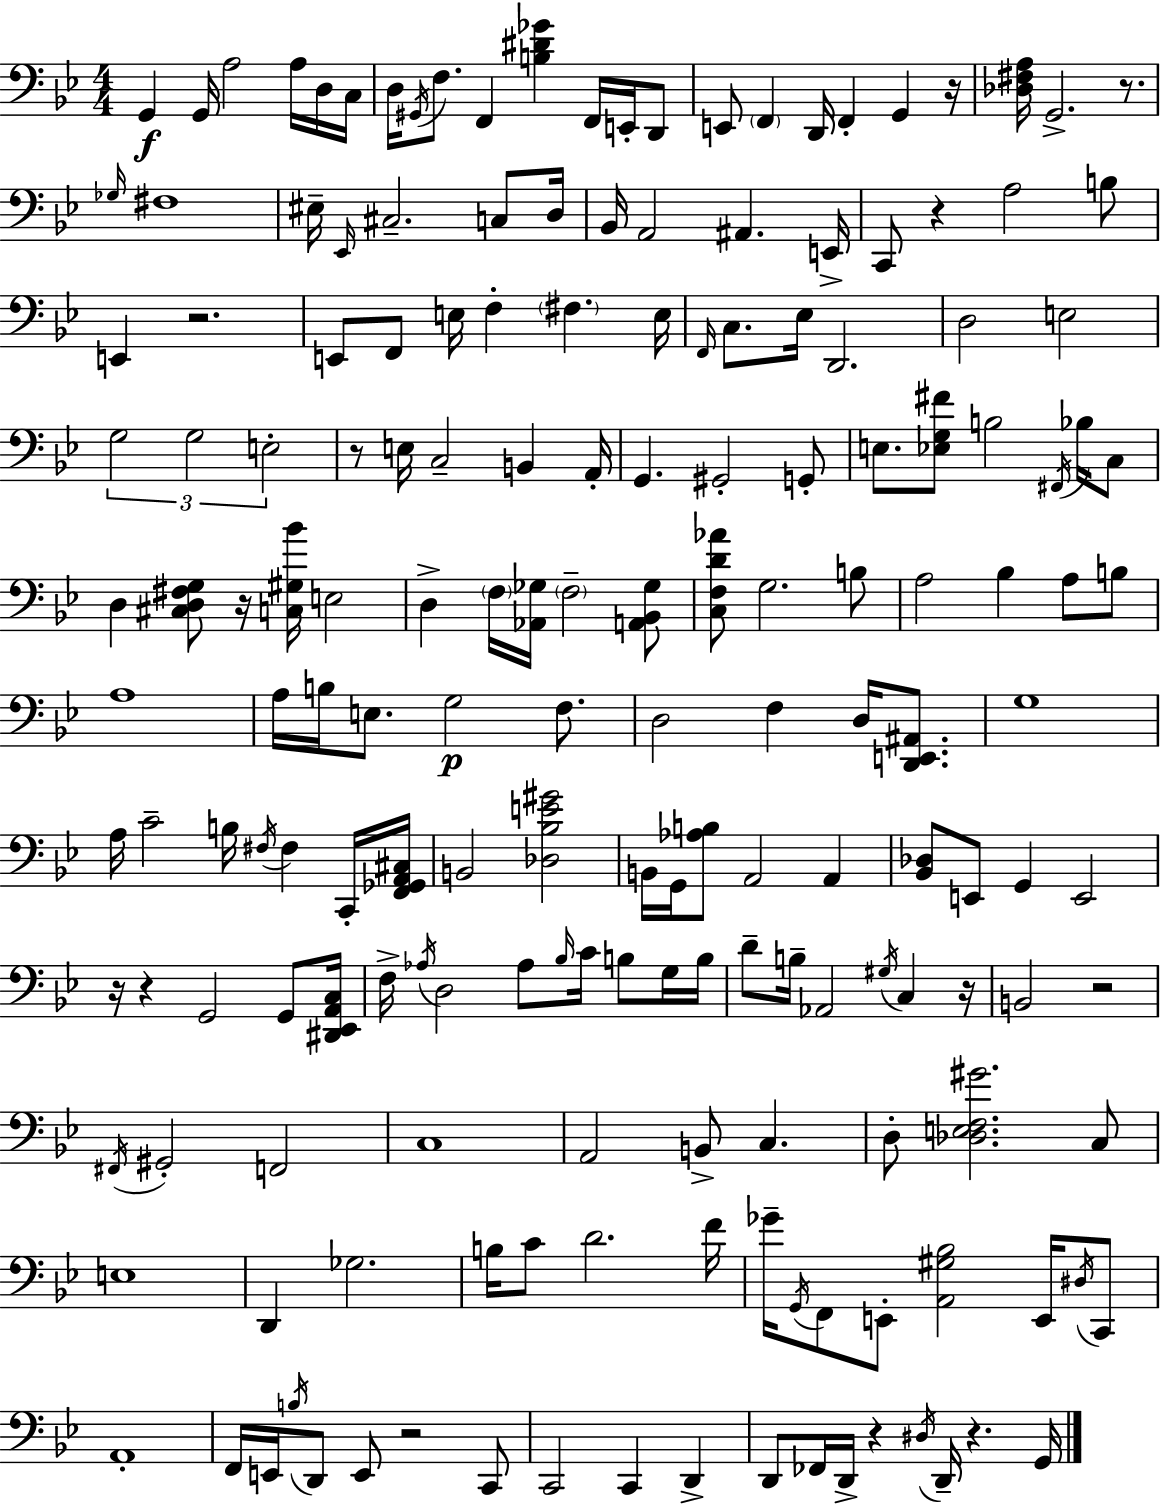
G2/q G2/s A3/h A3/s D3/s C3/s D3/s {G#2/s} F3/e. F2/q [B3,D#4,Gb4]/q F2/s E2/s D2/e E2/e F2/q D2/s F2/q G2/q R/s [Db3,F#3,A3]/s G2/h. R/e. {Gb3/s} F#3/w E#3/s {Eb2/s} C#3/h. C3/e D3/s Bb2/s A2/h A#2/q. E2/s C2/e R/q A3/h B3/e E2/q R/h. E2/e F2/e E3/s F3/q F#3/q. E3/s {F2/s} C3/e. Eb3/s D2/h. D3/h E3/h 3(G3/h G3/h E3/h) R/e E3/s C3/h B2/q A2/s G2/q. G#2/h G2/e E3/e. [Eb3,G3,F#4]/e B3/h {F#2/s} Bb3/s C3/e D3/q [C#3,D3,F#3,G3]/e R/s [C3,G#3,Bb4]/s E3/h D3/q F3/s [Ab2,Gb3]/s F3/h [A2,Bb2,Gb3]/e [C3,F3,D4,Ab4]/e G3/h. B3/e A3/h Bb3/q A3/e B3/e A3/w A3/s B3/s E3/e. G3/h F3/e. D3/h F3/q D3/s [D2,E2,A#2]/e. G3/w A3/s C4/h B3/s {F#3/s} F#3/q C2/s [F2,Gb2,A2,C#3]/s B2/h [Db3,Bb3,E4,G#4]/h B2/s G2/s [Ab3,B3]/e A2/h A2/q [Bb2,Db3]/e E2/e G2/q E2/h R/s R/q G2/h G2/e [D#2,Eb2,A2,C3]/s F3/s {Ab3/s} D3/h Ab3/e {Bb3/s} C4/s B3/e G3/s B3/s D4/e B3/s Ab2/h {G#3/s} C3/q R/s B2/h R/h {F#2/s} G#2/h F2/h C3/w A2/h B2/e C3/q. D3/e [Db3,E3,F3,G#4]/h. C3/e E3/w D2/q Gb3/h. B3/s C4/e D4/h. F4/s Gb4/s {G2/s} F2/e E2/e [A2,G#3,Bb3]/h E2/s {D#3/s} C2/e A2/w F2/s E2/s {B3/s} D2/e E2/e R/h C2/e C2/h C2/q D2/q D2/e Fb2/s D2/s R/q {D#3/s} D2/s R/q. G2/s